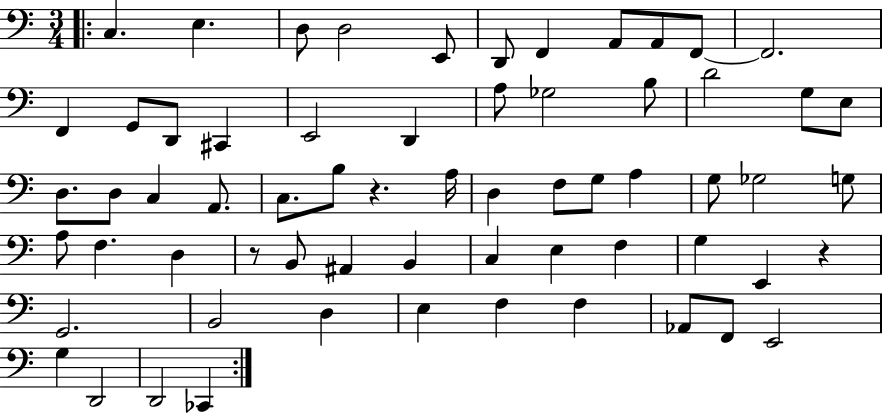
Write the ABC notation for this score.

X:1
T:
M:3/4
L:1/8
K:C clef=bass
|: C,3 E,3 | D, D,4 E,, | D,, F,,2 A,, A,, F,,- | F,,6 |
F,,2 G,, D,, ^C,,2 | E,,4 D,,2 | A, _G,4 B, | D4 G, E, |
D,3/2 D, C,2 A,,3/2 | C,3/2 B, z3 A,/2 | D,2 F, G, A,2 | G, _G,4 =G, |
A, F,3 D,2 | z B,, ^A,,2 B,,2 | C,2 E,2 F,2 | G,2 E,,2 z2 |
G,,6 | B,,4 D,2 | E,2 F,2 F,2 | _A,, F,, E,,4 |
G,2 D,,4 | D,,4 _C,,2 :|